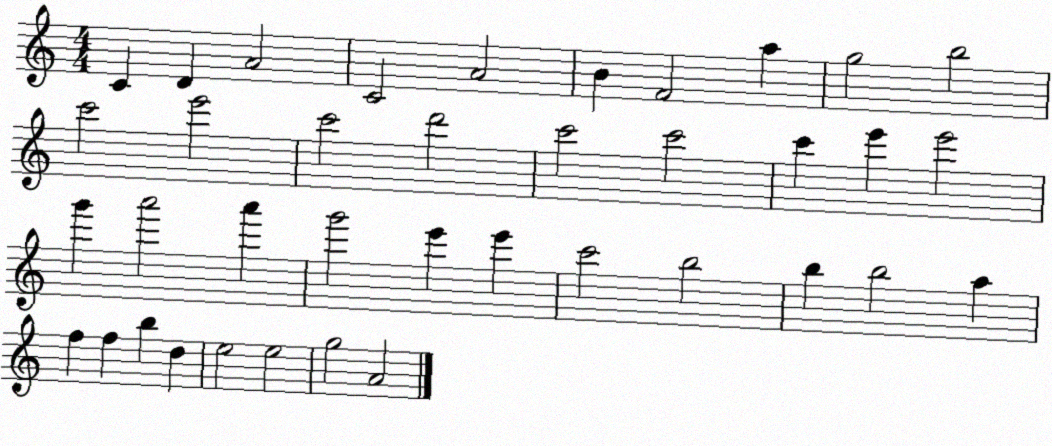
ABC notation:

X:1
T:
M:4/4
L:1/8
K:C
C2 D2 A4 | C4 A4 | B2 F4 a2 | g4 b4 |
c'4 e'4 | c'4 d'4 | c'4 c'4 | c'2 e'2 e'4 |
g'2 a'4 a'2 | g'4 e'2 e'2 | c'4 b4 | b2 b4 a2 |
f2 f2 b2 d2 | e4 e4 | g4 A4 |]